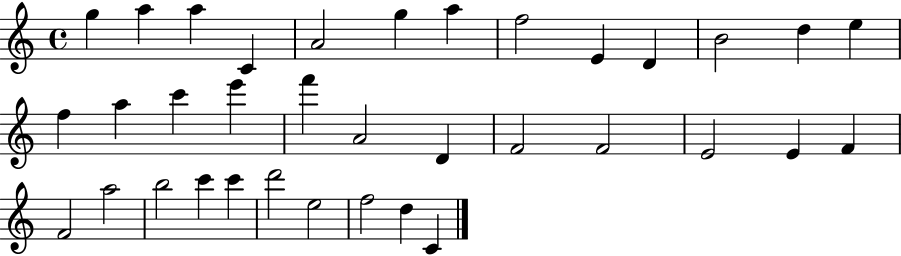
G5/q A5/q A5/q C4/q A4/h G5/q A5/q F5/h E4/q D4/q B4/h D5/q E5/q F5/q A5/q C6/q E6/q F6/q A4/h D4/q F4/h F4/h E4/h E4/q F4/q F4/h A5/h B5/h C6/q C6/q D6/h E5/h F5/h D5/q C4/q